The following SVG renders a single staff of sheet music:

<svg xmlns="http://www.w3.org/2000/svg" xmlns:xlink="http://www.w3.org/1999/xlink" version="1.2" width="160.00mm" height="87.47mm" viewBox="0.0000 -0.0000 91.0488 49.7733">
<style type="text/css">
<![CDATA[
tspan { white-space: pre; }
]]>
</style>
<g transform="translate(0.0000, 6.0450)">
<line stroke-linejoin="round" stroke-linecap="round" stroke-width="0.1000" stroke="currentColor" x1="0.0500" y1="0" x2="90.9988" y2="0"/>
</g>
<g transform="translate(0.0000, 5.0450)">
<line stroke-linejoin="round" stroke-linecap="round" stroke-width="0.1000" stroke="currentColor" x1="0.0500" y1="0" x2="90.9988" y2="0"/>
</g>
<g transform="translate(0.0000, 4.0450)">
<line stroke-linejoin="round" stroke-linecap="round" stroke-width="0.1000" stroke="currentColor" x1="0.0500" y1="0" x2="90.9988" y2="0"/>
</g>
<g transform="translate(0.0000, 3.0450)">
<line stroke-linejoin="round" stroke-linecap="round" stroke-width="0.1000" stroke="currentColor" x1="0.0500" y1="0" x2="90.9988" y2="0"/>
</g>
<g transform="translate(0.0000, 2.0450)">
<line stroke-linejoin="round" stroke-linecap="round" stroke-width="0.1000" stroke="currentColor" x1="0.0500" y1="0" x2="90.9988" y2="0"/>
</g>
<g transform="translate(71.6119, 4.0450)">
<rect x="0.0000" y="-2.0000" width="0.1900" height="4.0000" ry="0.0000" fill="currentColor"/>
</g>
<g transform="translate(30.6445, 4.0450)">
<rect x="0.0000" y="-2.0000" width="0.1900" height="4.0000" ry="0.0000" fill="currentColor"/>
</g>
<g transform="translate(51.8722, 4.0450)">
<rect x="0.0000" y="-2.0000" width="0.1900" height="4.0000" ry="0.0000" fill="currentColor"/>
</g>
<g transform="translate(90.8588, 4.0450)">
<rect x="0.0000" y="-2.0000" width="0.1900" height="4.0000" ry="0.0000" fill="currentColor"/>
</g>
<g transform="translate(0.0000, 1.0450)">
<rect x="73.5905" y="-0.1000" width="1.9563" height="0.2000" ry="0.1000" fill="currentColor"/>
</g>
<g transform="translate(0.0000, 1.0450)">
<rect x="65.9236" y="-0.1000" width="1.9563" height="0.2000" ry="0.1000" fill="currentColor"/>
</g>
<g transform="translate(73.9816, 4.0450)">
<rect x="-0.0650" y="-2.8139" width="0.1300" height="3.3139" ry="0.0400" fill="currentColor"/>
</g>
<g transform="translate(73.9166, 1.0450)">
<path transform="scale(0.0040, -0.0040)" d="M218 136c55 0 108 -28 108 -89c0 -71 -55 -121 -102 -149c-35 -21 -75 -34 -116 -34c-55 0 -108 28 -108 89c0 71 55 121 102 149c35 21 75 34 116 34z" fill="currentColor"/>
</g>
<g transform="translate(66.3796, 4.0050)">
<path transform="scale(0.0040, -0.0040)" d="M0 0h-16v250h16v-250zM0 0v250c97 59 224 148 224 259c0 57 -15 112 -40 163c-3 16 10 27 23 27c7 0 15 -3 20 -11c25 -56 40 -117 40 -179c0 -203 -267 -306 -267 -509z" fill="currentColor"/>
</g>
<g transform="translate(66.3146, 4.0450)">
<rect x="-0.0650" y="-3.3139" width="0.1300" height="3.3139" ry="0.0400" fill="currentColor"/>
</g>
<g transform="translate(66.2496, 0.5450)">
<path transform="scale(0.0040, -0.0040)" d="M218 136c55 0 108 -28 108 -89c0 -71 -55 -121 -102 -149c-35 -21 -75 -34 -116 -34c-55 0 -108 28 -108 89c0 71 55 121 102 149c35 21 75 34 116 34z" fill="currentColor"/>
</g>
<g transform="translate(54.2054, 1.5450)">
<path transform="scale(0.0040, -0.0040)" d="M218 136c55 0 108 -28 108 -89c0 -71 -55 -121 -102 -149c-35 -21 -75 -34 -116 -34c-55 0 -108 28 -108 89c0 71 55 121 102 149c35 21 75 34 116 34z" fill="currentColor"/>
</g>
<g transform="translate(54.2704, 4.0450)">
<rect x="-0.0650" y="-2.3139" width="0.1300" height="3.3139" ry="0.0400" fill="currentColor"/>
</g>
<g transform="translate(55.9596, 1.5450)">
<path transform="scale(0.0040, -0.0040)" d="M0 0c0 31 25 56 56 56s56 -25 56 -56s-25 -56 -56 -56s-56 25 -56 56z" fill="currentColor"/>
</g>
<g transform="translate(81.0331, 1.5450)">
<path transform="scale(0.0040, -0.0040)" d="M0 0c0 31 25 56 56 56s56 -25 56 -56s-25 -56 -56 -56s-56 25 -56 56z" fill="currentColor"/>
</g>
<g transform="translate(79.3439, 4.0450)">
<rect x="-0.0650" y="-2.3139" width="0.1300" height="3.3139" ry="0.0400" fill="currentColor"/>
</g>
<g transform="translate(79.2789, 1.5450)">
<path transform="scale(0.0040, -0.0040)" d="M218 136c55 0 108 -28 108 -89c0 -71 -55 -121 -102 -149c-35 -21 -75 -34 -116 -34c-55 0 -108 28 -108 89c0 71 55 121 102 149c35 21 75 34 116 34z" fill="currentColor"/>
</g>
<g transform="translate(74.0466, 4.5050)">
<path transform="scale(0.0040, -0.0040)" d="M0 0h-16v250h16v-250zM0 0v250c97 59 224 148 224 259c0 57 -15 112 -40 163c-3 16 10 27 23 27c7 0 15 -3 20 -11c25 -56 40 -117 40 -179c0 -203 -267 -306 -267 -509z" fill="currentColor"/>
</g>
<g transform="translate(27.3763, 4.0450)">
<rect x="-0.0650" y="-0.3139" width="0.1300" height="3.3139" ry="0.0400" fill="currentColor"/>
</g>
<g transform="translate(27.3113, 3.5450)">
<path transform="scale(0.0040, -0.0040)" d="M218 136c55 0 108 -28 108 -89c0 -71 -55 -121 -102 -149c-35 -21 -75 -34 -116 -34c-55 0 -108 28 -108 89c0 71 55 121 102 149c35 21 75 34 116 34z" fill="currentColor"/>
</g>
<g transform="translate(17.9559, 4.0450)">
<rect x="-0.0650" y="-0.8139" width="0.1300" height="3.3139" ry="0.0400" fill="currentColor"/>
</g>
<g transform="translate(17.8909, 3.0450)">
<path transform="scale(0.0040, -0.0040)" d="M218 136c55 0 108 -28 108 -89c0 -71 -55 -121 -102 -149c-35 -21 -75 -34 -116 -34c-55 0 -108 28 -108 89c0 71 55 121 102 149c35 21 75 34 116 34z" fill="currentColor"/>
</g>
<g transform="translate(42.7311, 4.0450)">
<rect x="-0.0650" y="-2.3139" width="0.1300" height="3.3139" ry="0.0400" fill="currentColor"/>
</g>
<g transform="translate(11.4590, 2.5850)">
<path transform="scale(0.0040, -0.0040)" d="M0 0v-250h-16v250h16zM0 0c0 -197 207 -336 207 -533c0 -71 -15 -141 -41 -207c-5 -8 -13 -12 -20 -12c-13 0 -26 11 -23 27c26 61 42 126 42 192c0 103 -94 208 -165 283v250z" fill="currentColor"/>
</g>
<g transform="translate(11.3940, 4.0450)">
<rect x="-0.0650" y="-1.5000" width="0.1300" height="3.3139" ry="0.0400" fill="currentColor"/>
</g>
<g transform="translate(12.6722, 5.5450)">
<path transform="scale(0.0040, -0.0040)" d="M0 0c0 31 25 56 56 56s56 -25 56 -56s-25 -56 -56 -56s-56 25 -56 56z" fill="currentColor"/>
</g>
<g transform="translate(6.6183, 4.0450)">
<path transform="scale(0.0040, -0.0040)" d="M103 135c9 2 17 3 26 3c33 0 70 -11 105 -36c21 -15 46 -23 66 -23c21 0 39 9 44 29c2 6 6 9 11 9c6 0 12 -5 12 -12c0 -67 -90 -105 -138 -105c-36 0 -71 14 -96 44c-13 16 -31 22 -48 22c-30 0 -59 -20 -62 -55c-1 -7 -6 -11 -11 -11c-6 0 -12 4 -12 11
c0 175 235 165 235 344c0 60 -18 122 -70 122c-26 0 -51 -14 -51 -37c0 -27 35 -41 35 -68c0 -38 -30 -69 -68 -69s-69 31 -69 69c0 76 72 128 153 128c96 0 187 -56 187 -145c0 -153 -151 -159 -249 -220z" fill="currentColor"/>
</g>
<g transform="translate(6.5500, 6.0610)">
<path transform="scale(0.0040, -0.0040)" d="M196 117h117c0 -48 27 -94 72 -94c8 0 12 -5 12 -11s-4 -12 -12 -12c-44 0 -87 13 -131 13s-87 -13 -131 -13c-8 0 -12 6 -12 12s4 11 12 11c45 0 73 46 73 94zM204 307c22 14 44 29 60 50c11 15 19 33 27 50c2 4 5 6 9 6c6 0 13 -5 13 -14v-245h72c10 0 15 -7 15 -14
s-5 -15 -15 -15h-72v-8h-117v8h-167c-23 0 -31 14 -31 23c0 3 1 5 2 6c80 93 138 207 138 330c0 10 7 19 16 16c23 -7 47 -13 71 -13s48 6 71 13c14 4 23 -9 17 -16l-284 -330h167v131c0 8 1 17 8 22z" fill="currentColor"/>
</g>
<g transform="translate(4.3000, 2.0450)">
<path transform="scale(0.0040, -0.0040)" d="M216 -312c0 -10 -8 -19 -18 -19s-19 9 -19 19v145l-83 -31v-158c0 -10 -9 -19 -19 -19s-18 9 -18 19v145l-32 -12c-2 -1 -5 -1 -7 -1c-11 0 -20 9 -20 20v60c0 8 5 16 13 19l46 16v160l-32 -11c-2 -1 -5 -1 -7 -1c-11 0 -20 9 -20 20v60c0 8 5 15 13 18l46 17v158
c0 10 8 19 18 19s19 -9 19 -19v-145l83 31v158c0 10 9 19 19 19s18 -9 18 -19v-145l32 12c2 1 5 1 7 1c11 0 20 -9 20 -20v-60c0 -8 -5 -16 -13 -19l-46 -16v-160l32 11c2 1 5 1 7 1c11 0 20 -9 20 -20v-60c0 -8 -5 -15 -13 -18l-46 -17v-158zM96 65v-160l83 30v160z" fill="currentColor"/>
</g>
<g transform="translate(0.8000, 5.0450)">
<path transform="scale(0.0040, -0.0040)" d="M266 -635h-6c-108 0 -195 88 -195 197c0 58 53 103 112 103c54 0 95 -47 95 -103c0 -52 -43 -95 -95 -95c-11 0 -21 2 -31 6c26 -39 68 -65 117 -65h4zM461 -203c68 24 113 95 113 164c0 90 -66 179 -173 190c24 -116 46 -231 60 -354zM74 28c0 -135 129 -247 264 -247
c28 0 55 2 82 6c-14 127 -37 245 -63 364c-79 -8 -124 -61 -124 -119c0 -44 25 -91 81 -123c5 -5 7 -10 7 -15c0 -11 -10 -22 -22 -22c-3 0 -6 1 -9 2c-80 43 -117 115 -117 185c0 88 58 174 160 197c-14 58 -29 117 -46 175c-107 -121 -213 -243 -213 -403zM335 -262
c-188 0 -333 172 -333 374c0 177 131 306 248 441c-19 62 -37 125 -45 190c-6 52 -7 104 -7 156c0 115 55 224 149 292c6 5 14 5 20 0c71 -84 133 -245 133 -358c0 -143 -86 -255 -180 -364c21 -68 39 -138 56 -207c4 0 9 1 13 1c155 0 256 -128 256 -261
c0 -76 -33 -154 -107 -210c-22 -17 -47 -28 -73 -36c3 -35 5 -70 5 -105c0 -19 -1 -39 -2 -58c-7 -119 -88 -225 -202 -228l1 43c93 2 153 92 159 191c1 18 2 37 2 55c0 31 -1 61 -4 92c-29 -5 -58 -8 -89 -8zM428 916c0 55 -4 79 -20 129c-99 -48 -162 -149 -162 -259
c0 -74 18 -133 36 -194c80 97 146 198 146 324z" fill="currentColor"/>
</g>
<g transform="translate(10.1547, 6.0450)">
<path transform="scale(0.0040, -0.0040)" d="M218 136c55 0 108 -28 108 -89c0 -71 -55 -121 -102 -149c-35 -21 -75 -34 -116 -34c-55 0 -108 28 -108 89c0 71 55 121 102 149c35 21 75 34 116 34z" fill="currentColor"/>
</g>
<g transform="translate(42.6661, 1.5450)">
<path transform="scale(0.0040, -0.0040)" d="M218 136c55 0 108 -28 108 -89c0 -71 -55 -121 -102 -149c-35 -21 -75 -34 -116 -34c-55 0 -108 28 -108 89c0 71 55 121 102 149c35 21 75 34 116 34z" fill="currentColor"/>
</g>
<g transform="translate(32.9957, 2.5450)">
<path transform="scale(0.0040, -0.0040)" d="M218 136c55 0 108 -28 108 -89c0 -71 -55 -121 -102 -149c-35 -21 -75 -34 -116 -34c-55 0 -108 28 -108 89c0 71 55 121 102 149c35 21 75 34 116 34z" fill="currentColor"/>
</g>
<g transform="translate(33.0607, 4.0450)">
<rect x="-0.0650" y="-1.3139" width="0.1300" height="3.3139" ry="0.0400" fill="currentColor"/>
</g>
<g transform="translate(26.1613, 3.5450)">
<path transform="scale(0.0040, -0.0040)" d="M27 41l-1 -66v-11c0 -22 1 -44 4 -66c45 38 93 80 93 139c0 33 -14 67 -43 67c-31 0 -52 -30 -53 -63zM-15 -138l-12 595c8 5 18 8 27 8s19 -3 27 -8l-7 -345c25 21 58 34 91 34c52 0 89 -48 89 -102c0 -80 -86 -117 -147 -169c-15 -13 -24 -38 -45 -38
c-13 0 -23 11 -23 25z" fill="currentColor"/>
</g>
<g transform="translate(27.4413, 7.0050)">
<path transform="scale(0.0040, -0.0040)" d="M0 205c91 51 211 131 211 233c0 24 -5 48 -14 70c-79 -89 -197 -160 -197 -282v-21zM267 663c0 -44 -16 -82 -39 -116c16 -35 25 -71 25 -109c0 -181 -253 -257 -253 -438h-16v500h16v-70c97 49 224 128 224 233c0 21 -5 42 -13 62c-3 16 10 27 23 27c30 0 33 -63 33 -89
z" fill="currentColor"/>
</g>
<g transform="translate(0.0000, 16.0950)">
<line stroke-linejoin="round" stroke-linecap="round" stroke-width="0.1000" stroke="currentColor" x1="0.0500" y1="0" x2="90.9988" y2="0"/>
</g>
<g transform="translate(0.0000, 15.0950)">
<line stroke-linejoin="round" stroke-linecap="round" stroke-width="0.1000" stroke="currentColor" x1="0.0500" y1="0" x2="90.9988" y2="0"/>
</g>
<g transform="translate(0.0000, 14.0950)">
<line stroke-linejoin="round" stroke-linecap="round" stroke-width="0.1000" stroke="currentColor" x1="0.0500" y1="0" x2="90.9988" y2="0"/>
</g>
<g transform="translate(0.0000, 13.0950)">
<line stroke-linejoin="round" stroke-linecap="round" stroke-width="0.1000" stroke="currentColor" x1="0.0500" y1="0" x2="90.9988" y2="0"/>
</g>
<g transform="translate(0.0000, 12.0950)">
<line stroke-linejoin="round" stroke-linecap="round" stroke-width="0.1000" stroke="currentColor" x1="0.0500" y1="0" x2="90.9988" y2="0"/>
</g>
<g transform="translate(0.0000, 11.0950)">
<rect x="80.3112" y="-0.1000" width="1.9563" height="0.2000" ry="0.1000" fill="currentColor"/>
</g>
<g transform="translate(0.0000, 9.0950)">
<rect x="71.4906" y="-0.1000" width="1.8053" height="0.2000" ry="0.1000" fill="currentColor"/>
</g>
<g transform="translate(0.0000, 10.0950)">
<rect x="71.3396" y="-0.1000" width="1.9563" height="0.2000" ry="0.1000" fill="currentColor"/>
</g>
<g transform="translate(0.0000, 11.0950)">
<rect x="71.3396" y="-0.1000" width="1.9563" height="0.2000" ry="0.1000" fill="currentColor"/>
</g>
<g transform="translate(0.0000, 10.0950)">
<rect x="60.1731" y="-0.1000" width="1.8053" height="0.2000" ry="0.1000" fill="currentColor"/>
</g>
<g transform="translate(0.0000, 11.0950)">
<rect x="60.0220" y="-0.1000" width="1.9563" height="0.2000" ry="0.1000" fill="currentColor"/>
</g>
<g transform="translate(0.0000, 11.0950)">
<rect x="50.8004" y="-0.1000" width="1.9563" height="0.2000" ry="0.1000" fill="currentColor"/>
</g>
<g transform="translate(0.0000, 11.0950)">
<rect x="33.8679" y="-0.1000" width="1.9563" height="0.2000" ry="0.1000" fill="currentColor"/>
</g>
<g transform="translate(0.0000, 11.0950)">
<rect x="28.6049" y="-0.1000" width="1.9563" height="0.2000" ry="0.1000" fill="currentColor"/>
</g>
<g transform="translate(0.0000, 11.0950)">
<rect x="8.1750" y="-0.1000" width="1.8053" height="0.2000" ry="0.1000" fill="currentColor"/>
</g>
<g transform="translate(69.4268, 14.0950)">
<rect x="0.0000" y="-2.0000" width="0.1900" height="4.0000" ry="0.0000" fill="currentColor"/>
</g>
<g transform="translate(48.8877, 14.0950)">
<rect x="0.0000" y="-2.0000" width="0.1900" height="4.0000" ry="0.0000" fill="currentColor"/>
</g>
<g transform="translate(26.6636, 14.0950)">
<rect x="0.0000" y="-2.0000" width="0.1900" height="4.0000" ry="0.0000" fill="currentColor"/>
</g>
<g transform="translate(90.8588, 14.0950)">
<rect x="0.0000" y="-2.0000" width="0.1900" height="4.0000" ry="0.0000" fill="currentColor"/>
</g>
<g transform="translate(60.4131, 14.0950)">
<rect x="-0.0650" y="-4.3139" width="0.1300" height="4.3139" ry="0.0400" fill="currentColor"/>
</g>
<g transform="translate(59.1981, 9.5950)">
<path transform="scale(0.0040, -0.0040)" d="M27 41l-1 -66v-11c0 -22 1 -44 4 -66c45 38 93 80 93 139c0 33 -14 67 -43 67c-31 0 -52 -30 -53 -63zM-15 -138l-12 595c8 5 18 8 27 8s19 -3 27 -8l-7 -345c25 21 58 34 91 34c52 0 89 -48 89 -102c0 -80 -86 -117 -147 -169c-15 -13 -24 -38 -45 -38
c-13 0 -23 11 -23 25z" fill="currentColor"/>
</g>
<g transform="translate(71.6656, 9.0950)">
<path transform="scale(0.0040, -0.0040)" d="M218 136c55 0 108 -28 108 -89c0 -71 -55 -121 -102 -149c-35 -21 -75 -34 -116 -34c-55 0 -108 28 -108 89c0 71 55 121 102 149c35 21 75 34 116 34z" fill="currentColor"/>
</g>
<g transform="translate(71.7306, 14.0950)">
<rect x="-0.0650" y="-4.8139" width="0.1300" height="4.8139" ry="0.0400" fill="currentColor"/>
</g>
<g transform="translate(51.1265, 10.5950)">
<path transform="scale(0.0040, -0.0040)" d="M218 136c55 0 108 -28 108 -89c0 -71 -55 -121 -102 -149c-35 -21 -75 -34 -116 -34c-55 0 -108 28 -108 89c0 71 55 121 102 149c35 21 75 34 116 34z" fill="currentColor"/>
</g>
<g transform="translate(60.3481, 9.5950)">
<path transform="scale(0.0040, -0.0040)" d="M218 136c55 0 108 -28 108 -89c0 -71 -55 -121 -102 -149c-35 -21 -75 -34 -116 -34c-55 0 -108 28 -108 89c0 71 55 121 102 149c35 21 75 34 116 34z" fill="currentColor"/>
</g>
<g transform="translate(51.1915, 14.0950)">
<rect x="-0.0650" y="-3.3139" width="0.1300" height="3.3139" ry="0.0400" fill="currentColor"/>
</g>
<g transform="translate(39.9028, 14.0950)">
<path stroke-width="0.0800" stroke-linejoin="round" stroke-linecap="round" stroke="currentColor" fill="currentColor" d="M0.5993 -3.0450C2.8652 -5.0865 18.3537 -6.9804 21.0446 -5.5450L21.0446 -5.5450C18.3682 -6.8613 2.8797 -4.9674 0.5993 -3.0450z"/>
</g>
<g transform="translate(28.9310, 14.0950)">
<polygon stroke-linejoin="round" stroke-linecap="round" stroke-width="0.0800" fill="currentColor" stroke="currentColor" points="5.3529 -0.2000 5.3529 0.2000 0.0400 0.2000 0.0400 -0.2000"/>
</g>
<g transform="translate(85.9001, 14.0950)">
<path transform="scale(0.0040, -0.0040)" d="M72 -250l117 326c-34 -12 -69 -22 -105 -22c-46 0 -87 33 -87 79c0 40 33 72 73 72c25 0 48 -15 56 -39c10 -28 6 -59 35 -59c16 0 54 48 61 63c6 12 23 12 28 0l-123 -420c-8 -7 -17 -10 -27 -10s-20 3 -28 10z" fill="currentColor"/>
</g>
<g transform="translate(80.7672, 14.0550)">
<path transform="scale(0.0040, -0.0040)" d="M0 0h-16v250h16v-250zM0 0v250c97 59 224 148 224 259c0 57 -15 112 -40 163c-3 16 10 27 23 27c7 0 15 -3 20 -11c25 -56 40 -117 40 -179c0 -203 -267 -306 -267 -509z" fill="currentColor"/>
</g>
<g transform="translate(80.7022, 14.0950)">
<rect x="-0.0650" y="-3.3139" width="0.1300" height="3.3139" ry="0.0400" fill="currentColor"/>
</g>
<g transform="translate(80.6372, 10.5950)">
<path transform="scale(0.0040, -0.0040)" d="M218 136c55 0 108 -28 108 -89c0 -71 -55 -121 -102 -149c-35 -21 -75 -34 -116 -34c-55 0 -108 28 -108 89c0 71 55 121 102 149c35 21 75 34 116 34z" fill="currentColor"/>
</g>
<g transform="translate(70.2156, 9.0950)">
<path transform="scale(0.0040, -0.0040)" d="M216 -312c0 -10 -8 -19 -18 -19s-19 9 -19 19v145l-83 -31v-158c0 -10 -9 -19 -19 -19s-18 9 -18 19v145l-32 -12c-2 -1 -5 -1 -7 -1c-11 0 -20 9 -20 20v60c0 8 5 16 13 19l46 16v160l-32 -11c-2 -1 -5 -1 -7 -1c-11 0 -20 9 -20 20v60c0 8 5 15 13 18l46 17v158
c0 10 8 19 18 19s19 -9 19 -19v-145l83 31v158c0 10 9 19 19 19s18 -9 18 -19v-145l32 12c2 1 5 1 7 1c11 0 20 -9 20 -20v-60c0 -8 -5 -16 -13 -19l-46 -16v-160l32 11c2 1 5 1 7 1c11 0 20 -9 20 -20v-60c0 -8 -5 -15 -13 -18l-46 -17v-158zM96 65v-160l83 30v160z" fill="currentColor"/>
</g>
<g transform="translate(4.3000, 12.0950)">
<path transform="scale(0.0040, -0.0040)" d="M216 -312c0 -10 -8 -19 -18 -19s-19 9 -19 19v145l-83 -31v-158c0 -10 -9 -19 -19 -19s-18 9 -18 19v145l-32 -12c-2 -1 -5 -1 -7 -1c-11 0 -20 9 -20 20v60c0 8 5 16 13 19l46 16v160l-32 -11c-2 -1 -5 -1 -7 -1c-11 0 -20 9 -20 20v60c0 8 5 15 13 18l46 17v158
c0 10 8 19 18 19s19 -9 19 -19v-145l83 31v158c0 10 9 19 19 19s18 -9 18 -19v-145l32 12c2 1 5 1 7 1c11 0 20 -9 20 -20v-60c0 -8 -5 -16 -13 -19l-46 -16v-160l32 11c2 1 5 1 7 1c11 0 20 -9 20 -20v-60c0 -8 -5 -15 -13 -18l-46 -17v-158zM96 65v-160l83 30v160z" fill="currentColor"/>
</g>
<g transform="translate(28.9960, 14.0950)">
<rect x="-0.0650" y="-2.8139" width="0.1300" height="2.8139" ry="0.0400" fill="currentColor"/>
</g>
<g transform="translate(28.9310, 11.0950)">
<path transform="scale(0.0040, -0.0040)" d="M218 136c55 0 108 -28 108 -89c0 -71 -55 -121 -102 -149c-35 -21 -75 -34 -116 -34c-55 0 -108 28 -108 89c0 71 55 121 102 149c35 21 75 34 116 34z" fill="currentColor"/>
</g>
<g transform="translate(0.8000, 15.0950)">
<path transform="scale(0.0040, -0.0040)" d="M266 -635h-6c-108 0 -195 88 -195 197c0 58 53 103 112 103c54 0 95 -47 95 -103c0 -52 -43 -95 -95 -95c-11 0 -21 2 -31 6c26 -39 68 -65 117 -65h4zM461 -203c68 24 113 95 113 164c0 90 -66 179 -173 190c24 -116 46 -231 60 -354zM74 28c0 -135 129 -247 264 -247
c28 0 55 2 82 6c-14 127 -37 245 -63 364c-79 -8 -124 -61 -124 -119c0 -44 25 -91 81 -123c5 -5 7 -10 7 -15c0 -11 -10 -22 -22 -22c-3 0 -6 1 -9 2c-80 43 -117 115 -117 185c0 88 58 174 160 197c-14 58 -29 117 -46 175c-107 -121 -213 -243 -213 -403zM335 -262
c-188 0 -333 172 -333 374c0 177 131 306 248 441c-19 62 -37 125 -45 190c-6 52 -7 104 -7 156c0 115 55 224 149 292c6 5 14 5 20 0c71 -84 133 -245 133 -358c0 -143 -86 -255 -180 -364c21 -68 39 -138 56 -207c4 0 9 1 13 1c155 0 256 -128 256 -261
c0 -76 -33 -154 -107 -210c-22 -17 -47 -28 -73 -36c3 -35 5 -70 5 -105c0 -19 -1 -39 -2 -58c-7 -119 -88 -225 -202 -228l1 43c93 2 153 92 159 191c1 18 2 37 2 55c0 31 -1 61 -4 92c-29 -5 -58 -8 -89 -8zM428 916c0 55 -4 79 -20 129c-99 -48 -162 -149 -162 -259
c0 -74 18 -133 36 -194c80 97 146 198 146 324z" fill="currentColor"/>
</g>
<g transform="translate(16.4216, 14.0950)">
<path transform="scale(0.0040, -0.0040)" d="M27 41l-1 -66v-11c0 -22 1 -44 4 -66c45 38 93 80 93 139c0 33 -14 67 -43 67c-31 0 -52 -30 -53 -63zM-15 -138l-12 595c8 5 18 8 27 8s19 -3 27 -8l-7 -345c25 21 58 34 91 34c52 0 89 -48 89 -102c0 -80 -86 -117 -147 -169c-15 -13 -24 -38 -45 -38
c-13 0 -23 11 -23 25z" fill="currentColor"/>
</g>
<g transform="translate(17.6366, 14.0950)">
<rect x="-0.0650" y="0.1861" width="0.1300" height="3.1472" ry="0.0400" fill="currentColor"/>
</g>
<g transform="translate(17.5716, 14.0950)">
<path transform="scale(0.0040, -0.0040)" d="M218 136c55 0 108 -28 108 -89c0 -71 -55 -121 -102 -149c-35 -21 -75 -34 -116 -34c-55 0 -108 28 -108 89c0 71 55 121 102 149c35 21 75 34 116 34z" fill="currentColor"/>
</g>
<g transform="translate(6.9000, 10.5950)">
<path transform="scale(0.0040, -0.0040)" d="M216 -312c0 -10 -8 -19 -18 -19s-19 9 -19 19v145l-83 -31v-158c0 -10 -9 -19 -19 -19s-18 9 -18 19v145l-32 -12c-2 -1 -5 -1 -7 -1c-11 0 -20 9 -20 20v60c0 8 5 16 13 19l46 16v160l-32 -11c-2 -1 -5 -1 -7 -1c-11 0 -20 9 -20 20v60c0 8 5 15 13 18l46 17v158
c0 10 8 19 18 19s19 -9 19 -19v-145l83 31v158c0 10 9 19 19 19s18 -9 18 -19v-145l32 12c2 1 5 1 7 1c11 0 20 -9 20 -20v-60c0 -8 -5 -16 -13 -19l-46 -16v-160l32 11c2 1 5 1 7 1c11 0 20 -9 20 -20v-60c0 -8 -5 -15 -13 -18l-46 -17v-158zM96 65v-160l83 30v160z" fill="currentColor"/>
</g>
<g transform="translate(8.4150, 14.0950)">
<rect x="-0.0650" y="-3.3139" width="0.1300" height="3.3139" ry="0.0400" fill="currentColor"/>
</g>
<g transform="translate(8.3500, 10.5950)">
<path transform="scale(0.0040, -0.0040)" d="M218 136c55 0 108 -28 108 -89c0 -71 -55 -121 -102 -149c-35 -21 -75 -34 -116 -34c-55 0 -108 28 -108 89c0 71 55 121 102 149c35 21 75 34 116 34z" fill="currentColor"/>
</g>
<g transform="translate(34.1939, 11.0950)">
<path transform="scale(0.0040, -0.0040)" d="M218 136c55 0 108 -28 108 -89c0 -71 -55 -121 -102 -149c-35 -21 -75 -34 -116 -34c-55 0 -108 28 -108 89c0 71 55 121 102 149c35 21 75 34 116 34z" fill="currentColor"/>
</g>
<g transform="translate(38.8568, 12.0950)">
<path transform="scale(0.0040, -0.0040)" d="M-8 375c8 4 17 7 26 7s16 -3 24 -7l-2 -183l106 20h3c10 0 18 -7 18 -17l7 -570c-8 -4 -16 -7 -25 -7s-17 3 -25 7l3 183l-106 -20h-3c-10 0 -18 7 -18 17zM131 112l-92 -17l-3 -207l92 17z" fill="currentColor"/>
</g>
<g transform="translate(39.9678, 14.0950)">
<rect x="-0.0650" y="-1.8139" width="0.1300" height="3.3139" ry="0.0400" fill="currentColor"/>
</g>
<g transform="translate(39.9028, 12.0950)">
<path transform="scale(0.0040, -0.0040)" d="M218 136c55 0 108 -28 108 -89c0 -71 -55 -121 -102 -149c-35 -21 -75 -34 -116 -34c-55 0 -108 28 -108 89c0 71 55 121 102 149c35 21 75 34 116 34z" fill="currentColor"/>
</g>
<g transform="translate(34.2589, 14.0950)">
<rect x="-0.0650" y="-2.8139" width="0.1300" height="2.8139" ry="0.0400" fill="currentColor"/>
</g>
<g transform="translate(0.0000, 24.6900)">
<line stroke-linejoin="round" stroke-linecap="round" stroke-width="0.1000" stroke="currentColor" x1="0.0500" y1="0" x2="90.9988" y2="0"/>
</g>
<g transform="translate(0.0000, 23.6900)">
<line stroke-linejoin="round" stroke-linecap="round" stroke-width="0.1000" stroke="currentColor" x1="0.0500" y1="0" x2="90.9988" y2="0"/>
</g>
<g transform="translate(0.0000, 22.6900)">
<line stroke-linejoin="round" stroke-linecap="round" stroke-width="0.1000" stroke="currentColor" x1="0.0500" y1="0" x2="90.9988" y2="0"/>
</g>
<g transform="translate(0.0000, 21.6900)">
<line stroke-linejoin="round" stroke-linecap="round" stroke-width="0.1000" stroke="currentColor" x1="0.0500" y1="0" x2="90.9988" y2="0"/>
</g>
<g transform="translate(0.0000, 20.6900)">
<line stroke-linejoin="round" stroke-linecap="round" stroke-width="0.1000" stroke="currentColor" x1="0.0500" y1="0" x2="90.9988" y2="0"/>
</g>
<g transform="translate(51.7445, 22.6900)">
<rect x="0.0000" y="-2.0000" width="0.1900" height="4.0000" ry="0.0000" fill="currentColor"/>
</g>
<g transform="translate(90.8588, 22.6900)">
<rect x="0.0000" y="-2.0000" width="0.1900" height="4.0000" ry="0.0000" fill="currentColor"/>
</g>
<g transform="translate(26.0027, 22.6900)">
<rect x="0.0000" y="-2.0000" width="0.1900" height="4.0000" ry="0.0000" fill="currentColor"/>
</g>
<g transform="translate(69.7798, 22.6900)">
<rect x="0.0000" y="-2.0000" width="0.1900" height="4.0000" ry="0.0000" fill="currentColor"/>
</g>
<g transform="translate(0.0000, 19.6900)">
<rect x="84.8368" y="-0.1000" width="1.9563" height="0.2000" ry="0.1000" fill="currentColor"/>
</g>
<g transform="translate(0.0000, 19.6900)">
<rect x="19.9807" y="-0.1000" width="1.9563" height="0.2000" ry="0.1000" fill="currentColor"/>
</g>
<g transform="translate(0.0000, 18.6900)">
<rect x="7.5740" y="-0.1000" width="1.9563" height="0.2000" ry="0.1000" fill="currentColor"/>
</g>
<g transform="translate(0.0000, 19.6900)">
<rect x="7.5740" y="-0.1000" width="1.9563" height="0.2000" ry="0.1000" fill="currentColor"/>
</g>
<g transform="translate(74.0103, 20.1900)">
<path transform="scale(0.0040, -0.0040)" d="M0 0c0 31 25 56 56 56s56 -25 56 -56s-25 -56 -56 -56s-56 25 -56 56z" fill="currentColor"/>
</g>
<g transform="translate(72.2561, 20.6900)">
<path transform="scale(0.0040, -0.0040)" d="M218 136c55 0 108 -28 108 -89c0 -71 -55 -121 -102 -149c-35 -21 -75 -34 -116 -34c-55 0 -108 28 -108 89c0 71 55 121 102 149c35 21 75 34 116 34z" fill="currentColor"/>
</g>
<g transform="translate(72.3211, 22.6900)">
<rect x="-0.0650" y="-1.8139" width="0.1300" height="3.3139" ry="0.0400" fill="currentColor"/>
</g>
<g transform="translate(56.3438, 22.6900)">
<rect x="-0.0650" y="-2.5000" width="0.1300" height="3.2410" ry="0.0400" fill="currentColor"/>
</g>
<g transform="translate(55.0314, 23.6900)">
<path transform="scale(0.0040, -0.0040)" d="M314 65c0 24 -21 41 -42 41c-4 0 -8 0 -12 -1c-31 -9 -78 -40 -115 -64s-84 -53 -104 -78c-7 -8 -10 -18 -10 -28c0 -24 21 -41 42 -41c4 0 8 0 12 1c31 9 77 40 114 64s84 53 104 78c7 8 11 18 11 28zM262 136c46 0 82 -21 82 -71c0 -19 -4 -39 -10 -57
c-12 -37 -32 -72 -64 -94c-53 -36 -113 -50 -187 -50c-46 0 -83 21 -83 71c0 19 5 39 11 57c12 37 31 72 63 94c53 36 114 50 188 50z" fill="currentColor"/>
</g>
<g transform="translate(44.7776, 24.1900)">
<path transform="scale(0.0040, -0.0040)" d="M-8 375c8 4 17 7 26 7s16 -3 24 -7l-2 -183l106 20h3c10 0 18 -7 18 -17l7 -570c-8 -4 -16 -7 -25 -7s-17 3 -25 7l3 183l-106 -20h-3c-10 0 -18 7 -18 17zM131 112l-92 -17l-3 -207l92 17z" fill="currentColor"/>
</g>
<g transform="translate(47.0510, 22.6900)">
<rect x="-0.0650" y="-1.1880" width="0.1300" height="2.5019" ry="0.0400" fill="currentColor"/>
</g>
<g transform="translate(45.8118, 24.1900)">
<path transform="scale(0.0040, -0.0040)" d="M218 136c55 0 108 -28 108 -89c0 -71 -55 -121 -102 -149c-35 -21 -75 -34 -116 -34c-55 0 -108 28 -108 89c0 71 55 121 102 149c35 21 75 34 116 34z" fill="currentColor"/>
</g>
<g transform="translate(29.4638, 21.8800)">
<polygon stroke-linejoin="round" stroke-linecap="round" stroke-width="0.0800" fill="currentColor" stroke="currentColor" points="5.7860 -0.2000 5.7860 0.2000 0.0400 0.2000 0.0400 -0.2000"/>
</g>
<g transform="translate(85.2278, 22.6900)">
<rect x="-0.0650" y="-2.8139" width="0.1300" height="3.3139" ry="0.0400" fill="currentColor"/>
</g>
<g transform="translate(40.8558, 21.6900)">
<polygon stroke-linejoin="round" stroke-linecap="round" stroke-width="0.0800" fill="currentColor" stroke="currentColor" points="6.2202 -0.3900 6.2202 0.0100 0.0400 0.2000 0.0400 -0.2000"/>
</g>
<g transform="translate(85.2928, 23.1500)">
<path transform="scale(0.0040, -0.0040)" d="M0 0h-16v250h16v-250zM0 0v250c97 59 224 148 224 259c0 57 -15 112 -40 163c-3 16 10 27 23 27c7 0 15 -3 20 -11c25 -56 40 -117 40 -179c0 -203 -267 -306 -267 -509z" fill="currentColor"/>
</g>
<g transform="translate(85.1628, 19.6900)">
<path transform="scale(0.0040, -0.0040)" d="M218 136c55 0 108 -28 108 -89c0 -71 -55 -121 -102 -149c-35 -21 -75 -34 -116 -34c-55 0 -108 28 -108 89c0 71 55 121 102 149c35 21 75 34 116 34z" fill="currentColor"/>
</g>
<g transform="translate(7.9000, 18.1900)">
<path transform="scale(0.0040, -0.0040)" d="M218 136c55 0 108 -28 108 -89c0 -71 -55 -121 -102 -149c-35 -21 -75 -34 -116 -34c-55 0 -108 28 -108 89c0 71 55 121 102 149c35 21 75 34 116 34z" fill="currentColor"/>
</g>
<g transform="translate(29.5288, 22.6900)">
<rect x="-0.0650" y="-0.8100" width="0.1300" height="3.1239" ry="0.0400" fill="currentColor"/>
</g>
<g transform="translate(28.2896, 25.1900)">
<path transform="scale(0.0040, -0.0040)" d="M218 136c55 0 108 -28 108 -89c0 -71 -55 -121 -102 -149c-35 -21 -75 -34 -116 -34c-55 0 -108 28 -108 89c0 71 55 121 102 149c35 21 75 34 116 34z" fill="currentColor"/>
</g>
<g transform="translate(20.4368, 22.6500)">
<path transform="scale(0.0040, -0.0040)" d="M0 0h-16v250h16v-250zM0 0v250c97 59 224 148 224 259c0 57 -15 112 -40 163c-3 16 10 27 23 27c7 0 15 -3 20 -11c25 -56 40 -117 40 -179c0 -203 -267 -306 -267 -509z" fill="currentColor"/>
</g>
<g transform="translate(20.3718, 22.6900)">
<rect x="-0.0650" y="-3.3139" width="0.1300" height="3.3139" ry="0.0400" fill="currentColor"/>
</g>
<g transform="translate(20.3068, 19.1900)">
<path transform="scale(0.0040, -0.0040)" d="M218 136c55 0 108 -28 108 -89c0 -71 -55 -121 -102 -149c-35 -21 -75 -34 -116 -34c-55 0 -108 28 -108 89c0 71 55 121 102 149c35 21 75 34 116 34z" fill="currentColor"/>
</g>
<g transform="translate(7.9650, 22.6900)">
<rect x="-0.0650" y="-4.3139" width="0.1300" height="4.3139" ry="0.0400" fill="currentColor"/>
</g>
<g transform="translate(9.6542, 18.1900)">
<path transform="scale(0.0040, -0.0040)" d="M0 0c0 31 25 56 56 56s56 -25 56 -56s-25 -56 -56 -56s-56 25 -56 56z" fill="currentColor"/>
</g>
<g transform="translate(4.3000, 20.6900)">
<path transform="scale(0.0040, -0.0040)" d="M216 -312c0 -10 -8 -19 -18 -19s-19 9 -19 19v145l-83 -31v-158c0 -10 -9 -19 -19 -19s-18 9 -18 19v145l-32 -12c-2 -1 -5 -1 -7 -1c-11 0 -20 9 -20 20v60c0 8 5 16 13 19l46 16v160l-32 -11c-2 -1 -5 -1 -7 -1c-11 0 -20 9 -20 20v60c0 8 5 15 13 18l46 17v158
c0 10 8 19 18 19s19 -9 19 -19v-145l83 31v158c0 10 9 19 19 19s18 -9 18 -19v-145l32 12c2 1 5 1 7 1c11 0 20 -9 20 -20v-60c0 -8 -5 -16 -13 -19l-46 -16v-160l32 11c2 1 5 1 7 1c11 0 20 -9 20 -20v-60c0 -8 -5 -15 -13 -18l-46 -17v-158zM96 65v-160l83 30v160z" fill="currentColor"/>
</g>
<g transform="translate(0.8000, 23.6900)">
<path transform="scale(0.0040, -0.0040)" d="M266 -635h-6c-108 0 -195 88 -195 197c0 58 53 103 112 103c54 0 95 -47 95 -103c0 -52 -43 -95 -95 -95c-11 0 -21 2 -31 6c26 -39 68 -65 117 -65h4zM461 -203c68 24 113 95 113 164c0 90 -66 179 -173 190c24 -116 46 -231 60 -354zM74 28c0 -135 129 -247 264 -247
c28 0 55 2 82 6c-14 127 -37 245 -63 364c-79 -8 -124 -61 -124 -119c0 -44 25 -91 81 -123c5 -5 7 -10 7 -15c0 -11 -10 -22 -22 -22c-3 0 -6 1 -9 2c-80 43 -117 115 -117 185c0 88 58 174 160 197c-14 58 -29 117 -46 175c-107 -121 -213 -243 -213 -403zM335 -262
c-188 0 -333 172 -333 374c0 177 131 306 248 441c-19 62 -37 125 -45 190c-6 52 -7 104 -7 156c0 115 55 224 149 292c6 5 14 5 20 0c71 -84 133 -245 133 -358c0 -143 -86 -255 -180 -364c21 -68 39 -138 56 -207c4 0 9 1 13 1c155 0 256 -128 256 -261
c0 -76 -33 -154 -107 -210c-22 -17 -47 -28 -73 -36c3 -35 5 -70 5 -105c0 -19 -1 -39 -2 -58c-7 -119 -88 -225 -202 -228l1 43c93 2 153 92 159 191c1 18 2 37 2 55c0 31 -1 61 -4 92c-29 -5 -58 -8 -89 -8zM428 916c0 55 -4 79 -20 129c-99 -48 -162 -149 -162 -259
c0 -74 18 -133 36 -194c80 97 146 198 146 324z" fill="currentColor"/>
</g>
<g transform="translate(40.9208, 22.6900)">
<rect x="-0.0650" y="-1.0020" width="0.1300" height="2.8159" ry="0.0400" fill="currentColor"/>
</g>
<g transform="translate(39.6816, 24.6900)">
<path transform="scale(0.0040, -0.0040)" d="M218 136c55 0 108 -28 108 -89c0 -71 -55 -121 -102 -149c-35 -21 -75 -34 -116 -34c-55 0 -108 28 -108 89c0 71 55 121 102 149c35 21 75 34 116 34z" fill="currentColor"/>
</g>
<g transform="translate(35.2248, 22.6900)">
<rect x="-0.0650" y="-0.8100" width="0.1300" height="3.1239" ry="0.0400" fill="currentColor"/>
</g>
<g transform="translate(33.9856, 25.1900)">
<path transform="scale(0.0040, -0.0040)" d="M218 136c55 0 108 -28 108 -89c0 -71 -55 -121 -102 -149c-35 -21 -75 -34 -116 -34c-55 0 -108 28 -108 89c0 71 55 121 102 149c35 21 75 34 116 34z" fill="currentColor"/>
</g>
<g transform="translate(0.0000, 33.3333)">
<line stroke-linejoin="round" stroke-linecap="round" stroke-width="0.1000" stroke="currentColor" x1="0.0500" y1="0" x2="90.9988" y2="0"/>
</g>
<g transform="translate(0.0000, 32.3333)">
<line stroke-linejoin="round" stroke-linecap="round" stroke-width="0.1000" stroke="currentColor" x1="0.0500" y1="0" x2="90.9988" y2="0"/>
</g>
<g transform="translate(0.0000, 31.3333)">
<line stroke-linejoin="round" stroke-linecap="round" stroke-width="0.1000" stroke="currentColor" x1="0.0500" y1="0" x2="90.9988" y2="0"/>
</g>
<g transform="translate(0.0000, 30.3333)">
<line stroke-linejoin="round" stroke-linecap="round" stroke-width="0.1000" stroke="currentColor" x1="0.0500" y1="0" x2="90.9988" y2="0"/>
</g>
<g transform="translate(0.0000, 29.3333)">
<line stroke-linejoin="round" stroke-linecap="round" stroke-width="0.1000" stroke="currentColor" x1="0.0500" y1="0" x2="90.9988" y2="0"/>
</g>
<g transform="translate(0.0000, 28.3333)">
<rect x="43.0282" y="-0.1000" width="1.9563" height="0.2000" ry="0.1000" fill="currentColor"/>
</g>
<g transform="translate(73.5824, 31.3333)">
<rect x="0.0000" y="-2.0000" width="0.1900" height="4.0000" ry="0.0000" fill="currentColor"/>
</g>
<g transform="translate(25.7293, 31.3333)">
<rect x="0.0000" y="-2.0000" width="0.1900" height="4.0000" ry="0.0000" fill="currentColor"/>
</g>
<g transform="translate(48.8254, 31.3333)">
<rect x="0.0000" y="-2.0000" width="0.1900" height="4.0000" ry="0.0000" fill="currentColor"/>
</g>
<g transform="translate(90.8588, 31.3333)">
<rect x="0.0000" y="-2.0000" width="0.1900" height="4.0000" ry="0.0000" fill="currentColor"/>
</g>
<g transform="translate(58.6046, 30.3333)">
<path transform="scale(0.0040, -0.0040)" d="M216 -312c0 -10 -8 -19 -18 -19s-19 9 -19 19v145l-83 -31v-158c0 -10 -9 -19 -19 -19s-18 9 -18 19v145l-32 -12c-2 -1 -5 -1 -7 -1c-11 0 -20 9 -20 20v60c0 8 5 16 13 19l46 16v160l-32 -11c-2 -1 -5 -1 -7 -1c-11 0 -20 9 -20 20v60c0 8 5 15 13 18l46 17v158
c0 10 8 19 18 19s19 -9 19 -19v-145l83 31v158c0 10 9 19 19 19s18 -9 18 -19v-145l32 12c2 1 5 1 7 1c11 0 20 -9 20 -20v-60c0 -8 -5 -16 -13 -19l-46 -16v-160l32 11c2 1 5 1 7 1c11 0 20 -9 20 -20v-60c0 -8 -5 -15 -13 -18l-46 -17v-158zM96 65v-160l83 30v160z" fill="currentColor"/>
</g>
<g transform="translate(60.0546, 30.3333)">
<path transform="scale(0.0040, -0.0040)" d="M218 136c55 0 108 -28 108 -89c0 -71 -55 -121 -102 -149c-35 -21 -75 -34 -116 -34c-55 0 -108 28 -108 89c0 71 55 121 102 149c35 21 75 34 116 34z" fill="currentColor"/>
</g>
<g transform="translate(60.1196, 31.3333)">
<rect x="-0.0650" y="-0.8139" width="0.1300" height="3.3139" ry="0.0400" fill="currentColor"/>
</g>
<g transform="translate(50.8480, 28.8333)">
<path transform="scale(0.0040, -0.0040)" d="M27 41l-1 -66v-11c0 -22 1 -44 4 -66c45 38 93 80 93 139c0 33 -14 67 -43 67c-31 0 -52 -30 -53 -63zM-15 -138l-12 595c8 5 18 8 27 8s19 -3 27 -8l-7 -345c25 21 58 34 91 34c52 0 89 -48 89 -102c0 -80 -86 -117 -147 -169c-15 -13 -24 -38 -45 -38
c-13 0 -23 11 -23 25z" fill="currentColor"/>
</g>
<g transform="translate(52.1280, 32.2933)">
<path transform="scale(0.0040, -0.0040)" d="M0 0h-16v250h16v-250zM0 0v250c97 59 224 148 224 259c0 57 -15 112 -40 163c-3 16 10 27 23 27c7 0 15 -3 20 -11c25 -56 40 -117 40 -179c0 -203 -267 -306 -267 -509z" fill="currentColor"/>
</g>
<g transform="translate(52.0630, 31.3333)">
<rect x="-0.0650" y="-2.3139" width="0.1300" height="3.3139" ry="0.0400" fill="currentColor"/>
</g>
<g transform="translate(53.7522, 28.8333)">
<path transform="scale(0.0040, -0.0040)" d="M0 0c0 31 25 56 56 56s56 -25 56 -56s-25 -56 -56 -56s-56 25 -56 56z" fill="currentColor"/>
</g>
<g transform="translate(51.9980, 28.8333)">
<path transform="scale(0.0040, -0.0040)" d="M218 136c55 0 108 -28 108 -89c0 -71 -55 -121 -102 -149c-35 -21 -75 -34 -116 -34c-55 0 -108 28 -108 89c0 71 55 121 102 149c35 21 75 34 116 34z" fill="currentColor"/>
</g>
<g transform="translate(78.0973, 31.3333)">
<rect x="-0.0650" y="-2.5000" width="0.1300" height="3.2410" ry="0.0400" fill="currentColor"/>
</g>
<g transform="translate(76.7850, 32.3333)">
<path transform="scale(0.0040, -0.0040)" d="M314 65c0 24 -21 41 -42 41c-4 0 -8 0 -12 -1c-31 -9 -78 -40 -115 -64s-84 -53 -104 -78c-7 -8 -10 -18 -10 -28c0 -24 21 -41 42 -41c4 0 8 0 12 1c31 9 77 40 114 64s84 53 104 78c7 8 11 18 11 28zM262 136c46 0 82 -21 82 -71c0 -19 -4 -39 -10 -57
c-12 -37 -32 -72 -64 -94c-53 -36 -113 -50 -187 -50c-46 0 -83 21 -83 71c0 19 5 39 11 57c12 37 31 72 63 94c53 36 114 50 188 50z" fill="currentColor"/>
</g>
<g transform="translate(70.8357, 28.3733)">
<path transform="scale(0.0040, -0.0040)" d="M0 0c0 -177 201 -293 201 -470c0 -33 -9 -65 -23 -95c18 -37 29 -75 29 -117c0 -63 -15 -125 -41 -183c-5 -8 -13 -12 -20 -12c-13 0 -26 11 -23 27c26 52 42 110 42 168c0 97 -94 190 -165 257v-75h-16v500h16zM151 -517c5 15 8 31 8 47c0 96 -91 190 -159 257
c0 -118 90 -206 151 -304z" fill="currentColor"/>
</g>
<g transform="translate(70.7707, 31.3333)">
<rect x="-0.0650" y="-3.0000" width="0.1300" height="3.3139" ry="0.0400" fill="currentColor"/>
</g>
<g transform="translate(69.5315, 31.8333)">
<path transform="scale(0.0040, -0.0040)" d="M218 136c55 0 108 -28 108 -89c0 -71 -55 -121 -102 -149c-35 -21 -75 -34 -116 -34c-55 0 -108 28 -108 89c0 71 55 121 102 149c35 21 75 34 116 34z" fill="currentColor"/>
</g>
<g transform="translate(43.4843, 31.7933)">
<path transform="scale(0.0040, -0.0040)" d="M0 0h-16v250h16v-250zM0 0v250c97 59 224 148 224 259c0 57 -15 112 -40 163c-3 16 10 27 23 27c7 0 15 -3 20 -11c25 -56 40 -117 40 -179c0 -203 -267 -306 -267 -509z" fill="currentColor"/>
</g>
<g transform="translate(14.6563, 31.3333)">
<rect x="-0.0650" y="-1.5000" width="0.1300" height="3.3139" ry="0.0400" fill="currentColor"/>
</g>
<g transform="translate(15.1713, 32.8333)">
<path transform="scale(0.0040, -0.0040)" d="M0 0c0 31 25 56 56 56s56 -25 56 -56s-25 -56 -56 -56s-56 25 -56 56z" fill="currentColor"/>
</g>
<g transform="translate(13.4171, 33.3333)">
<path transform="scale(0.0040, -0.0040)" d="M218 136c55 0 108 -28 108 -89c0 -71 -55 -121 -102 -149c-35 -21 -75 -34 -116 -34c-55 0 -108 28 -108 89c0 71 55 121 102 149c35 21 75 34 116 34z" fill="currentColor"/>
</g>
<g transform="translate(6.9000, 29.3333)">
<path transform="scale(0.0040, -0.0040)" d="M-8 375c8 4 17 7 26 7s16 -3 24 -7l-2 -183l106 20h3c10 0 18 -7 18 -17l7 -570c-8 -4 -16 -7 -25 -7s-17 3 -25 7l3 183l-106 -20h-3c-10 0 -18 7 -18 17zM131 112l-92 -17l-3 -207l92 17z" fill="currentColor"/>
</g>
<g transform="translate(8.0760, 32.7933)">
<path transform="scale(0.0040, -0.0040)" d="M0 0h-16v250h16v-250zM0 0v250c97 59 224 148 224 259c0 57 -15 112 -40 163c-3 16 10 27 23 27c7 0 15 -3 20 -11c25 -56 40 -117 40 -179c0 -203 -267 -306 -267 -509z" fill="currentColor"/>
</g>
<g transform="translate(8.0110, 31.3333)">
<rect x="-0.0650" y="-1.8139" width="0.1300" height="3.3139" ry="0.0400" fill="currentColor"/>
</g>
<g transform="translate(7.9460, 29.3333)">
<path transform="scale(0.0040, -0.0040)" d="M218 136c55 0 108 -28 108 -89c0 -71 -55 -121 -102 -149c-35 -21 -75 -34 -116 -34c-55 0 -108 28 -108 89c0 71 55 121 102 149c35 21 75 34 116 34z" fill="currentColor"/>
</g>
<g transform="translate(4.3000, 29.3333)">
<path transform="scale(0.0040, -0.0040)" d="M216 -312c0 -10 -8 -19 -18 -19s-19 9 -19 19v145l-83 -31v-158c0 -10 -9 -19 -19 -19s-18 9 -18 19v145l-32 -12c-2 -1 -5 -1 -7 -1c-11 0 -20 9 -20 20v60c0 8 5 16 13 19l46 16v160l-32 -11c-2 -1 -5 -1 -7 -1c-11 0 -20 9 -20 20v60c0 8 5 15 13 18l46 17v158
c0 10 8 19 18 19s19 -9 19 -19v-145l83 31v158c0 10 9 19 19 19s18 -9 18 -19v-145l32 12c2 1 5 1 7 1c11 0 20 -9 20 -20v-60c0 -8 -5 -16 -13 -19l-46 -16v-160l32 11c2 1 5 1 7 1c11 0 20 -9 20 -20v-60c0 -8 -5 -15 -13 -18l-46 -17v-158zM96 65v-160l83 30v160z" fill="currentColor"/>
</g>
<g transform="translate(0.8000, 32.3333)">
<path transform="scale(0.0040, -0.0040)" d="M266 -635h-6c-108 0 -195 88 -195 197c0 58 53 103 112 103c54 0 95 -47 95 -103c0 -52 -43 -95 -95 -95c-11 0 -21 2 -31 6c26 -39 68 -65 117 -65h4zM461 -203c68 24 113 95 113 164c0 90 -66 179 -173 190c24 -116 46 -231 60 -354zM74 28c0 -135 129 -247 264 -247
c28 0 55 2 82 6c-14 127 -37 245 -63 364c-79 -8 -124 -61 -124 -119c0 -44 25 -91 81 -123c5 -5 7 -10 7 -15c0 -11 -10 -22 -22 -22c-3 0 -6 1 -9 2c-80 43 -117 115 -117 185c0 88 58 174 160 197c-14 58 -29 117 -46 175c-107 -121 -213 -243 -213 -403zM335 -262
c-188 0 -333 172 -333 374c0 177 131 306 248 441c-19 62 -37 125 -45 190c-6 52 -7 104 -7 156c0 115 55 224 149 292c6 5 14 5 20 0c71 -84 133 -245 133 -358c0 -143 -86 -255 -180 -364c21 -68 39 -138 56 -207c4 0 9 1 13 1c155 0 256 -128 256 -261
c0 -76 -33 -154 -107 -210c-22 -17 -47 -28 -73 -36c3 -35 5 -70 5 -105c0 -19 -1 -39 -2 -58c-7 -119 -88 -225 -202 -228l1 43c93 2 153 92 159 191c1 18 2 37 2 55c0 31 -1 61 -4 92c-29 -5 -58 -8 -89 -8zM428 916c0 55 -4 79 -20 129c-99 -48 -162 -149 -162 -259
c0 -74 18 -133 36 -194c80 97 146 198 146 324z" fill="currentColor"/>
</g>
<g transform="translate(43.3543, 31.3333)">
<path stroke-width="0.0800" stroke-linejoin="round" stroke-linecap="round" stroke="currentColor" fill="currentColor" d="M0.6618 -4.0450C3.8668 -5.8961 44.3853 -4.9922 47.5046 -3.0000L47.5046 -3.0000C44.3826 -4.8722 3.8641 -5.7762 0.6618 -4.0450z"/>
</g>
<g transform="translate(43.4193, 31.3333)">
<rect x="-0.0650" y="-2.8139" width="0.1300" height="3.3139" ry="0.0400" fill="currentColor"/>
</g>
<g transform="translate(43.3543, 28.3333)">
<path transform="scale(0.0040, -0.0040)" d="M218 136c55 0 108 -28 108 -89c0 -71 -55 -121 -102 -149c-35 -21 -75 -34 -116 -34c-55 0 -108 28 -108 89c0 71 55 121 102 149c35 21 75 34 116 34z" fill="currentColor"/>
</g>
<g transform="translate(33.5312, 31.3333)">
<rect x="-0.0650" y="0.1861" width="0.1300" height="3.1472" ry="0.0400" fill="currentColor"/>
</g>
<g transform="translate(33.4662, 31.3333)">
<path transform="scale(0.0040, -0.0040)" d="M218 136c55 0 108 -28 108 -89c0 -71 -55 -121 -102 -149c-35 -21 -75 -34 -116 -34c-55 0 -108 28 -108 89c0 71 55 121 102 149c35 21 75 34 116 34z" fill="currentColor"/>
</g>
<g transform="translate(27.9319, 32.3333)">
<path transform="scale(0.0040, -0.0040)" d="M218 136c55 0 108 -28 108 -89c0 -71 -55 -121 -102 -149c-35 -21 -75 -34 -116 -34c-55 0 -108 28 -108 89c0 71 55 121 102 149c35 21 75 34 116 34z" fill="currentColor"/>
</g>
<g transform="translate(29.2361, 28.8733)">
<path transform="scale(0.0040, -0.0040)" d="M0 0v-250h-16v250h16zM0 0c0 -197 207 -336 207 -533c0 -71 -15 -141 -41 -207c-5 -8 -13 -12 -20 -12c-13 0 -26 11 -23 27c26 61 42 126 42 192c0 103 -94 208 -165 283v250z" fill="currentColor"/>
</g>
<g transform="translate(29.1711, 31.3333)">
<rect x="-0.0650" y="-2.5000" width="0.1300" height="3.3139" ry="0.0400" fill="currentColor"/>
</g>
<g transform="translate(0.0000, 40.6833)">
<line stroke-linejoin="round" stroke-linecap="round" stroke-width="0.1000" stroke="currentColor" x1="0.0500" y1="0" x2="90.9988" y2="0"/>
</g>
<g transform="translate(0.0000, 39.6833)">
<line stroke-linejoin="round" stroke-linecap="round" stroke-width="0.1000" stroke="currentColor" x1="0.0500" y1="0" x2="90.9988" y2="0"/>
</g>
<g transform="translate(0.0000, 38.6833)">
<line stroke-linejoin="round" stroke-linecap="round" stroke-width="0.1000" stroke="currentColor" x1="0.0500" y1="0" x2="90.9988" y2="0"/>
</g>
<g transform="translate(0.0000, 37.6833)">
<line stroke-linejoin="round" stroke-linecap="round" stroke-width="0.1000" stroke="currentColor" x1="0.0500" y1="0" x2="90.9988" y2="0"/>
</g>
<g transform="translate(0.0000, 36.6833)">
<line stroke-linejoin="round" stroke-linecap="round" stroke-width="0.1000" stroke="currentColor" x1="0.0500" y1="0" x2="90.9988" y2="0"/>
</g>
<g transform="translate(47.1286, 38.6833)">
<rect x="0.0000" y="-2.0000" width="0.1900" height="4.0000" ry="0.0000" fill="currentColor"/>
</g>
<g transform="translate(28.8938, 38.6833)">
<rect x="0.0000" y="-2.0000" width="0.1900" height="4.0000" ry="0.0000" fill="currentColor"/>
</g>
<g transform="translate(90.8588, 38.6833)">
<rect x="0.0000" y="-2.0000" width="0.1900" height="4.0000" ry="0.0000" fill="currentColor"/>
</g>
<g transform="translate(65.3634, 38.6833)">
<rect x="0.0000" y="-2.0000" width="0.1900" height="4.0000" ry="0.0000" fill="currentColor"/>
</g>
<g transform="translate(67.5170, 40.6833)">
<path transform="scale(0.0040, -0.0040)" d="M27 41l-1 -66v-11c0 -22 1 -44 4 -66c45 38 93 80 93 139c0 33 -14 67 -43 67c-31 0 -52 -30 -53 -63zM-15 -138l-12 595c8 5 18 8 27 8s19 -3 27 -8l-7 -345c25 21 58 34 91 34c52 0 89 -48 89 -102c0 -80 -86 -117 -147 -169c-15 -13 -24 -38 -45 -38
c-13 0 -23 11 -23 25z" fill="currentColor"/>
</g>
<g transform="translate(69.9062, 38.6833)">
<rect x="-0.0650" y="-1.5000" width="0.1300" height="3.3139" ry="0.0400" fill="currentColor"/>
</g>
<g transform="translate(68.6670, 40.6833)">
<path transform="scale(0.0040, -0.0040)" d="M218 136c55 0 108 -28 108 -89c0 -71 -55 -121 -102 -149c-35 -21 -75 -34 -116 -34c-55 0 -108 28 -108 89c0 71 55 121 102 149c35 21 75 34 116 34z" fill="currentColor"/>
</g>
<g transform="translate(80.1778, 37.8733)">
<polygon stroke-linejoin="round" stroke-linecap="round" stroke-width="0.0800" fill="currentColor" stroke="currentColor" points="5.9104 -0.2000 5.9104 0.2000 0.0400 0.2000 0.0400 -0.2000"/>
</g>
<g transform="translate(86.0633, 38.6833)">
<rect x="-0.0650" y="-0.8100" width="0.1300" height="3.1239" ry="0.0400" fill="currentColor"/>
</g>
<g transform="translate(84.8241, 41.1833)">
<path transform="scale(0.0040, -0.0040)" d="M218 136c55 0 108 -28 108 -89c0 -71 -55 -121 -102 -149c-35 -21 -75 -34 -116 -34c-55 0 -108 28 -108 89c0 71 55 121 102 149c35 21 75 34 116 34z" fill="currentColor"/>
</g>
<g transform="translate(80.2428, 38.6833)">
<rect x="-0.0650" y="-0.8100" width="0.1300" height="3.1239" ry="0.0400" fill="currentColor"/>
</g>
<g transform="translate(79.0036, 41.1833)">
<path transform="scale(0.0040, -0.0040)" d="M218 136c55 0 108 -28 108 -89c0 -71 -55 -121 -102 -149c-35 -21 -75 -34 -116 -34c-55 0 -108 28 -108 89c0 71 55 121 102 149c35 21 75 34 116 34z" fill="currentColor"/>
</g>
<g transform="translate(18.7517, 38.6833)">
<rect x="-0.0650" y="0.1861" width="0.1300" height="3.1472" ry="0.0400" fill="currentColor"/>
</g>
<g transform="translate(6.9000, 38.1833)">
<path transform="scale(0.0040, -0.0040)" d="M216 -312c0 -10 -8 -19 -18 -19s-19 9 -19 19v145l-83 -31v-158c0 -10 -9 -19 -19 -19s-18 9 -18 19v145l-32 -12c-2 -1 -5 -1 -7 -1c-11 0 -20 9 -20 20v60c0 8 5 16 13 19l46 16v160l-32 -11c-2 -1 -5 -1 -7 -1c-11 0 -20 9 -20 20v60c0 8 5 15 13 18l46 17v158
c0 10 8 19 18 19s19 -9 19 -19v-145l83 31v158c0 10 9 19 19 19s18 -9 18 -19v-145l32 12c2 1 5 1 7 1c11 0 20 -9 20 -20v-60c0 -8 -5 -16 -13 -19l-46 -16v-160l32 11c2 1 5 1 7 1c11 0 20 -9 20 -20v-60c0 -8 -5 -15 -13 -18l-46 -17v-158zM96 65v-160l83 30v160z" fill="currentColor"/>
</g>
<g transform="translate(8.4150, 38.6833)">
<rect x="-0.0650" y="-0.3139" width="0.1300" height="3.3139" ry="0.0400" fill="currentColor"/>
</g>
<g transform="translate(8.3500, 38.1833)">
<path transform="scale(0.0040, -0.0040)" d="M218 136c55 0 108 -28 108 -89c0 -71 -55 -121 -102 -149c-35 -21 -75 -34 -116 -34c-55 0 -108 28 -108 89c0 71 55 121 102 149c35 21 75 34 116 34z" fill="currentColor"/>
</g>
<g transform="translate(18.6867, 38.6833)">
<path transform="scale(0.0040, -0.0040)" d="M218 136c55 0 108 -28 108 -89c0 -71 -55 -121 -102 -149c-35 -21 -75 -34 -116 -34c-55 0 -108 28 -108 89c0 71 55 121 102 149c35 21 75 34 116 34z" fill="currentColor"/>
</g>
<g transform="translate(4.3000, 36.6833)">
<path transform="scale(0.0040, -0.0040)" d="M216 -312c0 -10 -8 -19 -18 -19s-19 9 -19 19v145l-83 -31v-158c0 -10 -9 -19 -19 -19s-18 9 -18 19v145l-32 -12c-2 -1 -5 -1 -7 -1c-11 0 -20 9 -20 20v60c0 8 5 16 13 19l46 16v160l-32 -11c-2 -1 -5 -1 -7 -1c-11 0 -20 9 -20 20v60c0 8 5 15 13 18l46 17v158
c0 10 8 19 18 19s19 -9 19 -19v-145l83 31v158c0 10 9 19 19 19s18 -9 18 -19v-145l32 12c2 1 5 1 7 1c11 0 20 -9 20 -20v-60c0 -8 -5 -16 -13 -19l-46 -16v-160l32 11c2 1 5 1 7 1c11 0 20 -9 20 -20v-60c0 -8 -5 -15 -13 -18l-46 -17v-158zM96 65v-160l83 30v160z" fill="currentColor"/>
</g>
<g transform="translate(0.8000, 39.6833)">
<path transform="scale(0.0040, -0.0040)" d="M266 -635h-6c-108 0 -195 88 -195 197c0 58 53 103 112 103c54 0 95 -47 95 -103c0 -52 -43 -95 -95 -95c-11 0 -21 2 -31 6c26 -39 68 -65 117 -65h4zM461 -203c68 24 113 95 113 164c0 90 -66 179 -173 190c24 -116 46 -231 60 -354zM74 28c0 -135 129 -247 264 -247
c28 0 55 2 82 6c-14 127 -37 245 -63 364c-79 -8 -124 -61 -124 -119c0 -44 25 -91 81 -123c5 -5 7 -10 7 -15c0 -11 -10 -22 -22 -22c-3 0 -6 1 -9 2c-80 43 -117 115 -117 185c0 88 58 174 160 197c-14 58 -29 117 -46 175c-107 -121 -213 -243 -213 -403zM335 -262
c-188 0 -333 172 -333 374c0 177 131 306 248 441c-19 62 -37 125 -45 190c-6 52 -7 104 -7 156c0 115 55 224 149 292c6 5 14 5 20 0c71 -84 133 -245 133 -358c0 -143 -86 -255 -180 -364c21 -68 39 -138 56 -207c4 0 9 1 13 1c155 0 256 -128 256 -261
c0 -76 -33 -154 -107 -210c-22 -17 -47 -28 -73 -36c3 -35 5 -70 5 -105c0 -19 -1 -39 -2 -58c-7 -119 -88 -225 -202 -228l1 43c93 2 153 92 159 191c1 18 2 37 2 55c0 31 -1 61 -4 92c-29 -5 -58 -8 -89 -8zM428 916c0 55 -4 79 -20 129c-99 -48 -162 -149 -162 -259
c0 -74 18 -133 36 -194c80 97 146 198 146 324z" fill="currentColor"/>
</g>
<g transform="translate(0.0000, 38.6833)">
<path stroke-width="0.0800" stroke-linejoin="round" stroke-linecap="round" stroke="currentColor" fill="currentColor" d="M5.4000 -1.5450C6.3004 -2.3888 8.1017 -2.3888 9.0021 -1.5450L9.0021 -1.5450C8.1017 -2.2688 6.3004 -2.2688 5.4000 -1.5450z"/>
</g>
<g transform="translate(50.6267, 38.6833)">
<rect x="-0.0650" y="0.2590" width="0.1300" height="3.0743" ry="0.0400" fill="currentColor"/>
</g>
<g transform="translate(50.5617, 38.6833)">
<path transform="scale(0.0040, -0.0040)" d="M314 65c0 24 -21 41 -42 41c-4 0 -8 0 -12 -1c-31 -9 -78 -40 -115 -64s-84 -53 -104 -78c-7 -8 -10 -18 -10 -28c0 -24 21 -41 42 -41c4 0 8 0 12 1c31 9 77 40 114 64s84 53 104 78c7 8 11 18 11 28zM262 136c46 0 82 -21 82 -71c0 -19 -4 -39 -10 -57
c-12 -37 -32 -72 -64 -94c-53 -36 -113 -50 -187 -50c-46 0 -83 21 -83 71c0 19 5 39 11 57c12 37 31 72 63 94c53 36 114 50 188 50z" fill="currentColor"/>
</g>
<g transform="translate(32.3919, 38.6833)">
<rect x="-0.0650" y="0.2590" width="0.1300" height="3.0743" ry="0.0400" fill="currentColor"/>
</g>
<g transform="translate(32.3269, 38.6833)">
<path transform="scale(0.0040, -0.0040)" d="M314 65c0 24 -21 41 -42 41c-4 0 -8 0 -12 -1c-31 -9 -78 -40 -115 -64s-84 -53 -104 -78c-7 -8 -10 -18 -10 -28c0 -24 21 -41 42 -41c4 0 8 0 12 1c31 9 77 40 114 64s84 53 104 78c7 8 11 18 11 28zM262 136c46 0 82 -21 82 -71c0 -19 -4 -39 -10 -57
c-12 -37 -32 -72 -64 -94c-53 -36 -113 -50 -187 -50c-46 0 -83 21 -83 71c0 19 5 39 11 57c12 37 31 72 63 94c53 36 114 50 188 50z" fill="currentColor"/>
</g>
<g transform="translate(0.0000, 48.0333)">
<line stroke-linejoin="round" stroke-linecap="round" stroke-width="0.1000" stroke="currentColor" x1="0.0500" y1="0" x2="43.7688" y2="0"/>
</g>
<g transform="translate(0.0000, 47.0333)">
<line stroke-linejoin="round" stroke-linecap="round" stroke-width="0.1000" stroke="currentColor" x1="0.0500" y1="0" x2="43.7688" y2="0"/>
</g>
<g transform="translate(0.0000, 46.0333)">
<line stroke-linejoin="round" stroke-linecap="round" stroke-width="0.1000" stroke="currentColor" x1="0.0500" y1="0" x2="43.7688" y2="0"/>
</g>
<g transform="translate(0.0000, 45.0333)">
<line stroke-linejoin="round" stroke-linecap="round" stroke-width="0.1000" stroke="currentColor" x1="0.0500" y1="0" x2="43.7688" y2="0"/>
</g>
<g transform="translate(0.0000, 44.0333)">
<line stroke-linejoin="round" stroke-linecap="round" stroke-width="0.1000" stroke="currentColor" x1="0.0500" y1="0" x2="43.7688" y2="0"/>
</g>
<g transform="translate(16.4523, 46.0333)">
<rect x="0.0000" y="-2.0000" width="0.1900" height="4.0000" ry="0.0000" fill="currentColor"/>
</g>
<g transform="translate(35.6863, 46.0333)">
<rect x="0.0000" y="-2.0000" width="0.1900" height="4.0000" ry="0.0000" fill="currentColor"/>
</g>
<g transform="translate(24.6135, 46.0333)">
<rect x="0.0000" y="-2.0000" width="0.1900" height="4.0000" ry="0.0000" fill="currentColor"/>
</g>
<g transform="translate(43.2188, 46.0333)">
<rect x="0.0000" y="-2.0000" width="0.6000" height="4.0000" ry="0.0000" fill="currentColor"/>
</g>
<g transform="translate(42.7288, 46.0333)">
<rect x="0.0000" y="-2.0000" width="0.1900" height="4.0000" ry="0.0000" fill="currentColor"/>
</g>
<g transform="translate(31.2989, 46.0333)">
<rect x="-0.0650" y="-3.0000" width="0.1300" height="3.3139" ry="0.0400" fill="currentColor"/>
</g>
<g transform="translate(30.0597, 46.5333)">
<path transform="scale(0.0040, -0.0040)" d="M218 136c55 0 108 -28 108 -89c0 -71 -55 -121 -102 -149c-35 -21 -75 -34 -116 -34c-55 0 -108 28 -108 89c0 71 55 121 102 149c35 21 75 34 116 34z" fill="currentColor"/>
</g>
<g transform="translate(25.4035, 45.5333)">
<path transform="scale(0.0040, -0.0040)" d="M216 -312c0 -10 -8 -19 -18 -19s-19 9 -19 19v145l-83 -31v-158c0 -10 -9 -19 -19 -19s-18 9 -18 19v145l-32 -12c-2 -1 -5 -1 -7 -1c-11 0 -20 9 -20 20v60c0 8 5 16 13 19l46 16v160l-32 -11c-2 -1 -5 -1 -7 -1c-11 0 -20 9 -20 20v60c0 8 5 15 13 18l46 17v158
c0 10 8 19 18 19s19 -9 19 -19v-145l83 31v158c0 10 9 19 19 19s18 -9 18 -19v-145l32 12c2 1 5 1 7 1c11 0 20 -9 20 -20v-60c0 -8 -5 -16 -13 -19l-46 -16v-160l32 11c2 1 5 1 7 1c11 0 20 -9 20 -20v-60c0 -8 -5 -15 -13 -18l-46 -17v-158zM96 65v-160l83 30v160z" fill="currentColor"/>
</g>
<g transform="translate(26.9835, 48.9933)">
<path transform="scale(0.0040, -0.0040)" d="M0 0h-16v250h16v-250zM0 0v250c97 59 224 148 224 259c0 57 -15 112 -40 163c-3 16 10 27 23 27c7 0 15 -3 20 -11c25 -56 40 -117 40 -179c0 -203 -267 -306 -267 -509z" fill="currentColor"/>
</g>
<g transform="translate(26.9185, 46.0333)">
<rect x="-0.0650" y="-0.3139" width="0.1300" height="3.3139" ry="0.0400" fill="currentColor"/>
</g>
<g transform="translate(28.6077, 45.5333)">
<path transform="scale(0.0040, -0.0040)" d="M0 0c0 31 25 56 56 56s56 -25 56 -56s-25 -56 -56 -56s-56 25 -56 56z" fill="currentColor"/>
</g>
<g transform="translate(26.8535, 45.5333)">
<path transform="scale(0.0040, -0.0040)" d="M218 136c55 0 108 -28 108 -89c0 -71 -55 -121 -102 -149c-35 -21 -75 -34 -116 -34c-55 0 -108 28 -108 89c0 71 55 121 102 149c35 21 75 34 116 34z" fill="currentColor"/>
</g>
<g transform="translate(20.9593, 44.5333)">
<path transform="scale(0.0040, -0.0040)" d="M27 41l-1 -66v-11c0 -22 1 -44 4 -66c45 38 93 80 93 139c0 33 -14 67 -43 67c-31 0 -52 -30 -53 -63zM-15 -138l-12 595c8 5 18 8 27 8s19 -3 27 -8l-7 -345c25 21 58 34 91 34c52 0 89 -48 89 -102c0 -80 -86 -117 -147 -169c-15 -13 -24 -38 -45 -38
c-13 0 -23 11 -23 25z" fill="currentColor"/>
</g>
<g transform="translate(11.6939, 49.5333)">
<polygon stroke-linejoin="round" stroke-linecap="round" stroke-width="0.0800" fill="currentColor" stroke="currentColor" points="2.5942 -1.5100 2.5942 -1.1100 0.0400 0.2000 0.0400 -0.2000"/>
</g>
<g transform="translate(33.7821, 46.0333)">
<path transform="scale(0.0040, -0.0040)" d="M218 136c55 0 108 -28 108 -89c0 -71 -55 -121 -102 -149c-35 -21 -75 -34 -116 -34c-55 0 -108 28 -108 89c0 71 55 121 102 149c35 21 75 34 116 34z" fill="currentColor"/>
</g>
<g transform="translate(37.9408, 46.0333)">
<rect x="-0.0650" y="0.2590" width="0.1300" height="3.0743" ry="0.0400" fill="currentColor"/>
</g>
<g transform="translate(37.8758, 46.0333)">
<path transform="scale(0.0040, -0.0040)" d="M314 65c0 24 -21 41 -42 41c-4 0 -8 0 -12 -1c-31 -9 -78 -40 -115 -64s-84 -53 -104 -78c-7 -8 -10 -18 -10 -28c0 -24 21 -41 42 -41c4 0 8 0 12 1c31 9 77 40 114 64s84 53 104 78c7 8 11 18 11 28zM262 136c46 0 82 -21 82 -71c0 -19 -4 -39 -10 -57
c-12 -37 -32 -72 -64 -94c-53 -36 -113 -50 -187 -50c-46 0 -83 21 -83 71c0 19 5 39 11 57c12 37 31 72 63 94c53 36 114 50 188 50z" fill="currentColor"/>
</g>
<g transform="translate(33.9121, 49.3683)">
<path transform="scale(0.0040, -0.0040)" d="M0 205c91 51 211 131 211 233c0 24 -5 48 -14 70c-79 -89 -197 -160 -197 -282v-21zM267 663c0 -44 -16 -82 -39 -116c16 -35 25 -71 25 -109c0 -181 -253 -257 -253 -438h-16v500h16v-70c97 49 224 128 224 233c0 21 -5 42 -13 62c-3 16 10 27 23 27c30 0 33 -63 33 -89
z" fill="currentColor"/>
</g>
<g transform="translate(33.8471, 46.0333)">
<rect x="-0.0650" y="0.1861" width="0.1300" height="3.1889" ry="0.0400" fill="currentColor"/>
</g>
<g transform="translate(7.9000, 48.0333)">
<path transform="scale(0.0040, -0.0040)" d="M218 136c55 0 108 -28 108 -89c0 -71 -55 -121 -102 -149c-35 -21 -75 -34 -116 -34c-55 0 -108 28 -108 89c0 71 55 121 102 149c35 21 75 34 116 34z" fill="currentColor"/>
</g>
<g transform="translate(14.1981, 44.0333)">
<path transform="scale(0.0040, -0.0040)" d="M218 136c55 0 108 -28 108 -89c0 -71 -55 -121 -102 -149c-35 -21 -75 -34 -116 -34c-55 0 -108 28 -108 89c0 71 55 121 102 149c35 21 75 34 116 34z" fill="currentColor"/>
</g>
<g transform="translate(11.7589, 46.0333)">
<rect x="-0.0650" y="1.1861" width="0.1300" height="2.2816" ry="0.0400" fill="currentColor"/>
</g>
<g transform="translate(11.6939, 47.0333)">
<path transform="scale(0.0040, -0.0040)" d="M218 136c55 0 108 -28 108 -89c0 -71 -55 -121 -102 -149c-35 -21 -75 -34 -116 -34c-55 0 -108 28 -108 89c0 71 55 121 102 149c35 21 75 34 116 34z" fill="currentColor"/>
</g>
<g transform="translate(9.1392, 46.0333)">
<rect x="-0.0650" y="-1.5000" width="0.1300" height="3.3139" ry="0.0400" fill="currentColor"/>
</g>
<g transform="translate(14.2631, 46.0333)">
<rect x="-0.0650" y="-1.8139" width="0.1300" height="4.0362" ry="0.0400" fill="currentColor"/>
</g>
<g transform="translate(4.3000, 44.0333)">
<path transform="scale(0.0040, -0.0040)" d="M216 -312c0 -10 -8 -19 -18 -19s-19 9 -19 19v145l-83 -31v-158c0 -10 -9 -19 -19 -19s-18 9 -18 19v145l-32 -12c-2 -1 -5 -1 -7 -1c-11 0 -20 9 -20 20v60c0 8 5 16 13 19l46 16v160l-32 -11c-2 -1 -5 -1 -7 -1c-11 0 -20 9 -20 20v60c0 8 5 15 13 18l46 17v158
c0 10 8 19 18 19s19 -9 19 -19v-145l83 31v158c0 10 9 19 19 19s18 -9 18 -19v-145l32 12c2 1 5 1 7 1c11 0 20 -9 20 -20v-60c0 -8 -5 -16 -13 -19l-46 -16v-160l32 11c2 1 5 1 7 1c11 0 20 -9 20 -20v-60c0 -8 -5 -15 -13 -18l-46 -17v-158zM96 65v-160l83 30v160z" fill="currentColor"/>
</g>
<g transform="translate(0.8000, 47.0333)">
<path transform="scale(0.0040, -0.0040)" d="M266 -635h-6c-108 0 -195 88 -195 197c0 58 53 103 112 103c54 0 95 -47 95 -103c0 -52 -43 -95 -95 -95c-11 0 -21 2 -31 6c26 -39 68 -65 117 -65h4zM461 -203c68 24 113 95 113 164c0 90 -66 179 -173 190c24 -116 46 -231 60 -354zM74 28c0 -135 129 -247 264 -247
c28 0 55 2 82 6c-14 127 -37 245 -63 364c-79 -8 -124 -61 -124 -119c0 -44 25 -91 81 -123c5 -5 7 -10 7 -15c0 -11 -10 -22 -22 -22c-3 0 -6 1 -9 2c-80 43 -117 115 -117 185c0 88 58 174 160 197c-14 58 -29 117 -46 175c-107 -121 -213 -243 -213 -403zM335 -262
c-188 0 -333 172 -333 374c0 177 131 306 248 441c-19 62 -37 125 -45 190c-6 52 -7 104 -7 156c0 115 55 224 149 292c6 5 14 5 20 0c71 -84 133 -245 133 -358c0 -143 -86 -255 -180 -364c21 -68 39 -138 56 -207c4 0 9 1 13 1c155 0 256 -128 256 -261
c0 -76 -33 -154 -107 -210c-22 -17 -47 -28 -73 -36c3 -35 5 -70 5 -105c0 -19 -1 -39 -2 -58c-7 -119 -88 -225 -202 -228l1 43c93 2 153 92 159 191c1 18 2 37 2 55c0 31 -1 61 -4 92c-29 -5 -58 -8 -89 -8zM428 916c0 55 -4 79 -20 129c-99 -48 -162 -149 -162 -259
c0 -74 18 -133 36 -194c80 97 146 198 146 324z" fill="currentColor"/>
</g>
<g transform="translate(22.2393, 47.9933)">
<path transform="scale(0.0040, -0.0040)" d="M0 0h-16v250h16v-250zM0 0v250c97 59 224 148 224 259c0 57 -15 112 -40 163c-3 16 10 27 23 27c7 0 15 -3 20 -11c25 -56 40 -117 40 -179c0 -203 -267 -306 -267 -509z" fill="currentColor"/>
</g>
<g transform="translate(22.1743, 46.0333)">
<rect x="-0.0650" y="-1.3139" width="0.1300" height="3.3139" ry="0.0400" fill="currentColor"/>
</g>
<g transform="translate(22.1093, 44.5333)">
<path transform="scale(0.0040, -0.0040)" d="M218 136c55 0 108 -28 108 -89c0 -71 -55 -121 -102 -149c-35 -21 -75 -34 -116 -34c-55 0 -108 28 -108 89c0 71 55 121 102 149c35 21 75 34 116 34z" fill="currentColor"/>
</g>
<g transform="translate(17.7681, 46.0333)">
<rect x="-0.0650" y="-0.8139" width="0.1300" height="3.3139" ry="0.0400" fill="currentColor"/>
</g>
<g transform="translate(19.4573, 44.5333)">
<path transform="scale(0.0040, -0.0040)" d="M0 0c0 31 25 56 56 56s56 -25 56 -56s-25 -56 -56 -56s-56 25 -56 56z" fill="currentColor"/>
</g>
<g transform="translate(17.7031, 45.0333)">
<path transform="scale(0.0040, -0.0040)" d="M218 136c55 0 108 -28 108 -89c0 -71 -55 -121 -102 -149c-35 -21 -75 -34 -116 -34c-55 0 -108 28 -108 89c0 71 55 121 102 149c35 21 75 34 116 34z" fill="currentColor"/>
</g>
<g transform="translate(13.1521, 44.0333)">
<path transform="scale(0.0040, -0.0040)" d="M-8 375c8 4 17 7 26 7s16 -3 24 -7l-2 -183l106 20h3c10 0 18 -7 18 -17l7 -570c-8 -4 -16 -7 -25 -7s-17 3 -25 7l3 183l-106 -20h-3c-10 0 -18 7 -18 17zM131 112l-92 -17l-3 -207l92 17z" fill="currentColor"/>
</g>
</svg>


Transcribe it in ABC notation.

X:1
T:
M:2/4
L:1/8
K:G
E3/2 d2 _c/2 | e2 g2 | g3 b | a g3 |
^b2 _B2 | a a (=f2 | b2 _d'2) | ^e'2 b z |
d'3 b | D D E =F | G4 | f3 a |
=f E3 | G B2 (a | _g3/2 ^d2 A/2 | G4 |
^c2) B2 | B4 | B4 | _E2 D D |
E2 G =f | d3 _e | ^c3/2 A2 B/2 | B4 |]